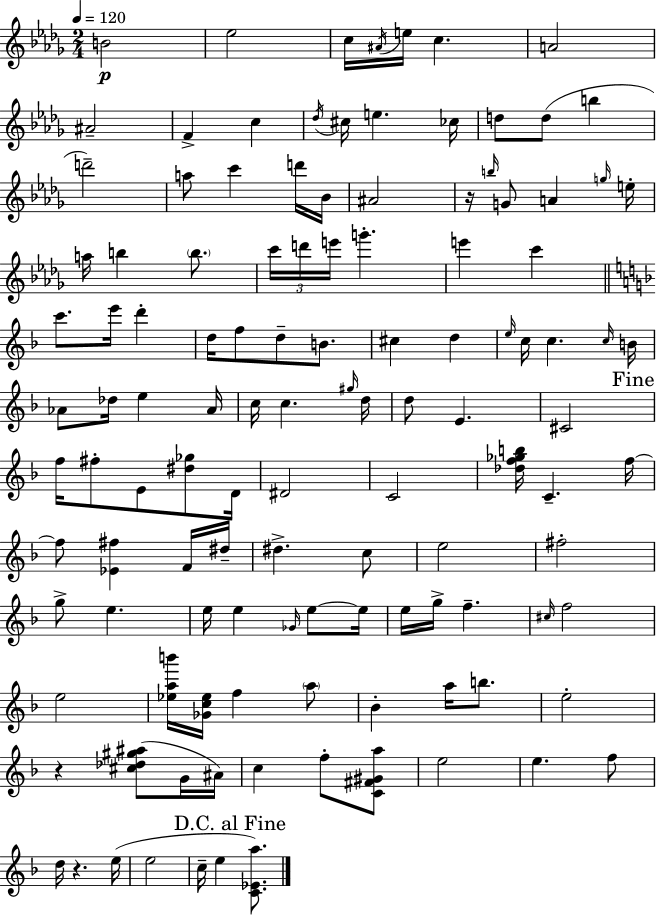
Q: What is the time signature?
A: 2/4